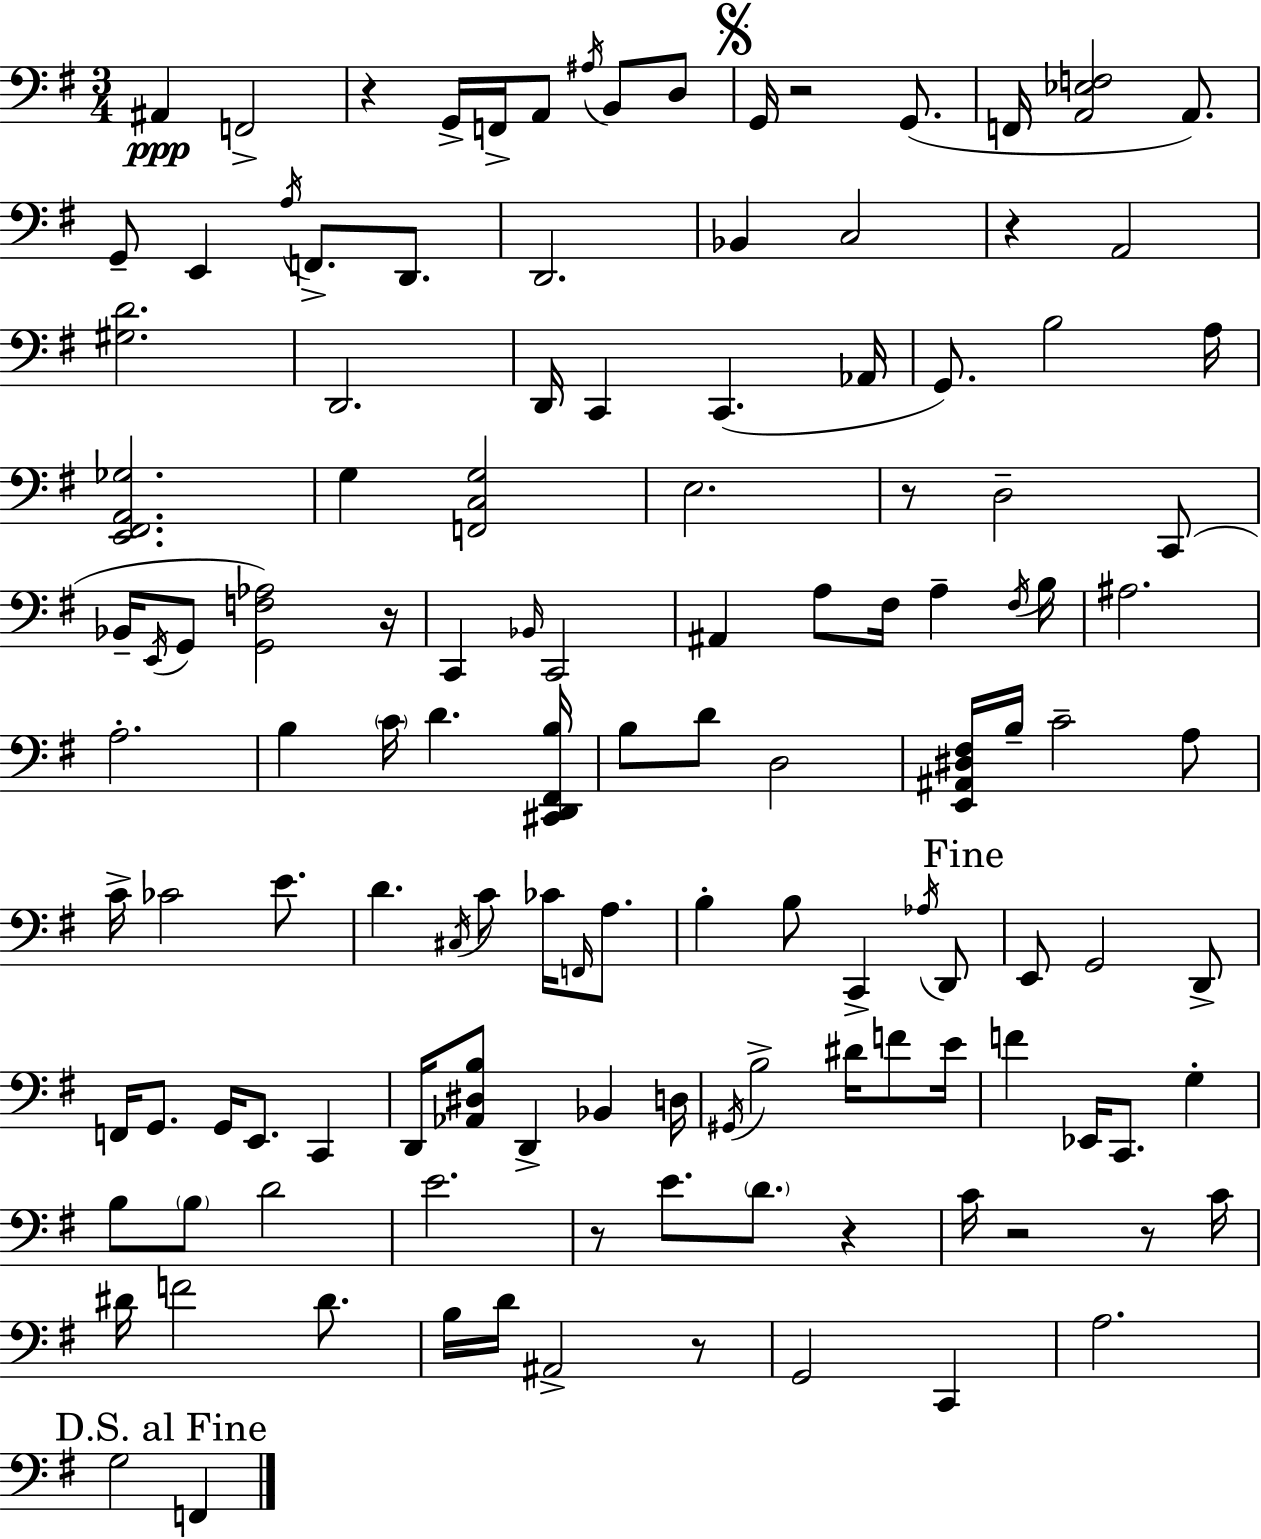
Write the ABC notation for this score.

X:1
T:
M:3/4
L:1/8
K:Em clef=bass
!ppp!^A,,2 !accent!=F,,4 | z2 !accent!G,,/2 !accent!=F,,/2 A,, {/^A,/2} B,, D, !segno!| G,,/2 z4 (G,,3/2 | =F,,/2 [A,,_E,=F,]4 A,,3/2) |
!tenuto!G,, E,,2 {/A,/2} !accent!=F,,3/2 D,,3/2 | D,,6 | _B,,2 C,4 | z2 A,,4 |
[^G,D]6 | D,,6 | D,,/2 C,,2 (C,,3 _A,,/2 | G,,3/2) B,4 A,/2 |
[E,,F,,A,,_G,]6 | G,2 [=F,,C,G,]4 | E,6 | z !tenuto!D,4 (C,, |
!tenuto!_B,,/2 {/E,,/2} G,, [G,,=F,_A,]4) z/2 | C,,2 {_B,,/2} C,,4 | ^A,,2 =A, F,/2 !tenuto!=A,2 {/F,/2} B,/2 | ^A,6 |
.A,6 | B,2 C/2 D3 [^C,,D,,F,,B,]/2 | B, D D,4 | [E,,^A,,^D,F,]/2 !tenuto!B,/2 !tenuto!C4 =A, |
!accent!C/2 _C4 E3/2 | D3 {/^C,/2} =C _C/2 {=F,,/2} A,3/2 | .B,2 B, !accent!C,,2 {/_A,/2} D,, "^Fine"| E,, G,,4 !accent!D,, |
=F,,/2 G,,3/2 G,,/2 E,,3/2 C,,2 | D,,/2 [_A,,^D,B,] !accent!=D,,2 _B,,2 =D,/2 | {/^G,,/2} !accent!B,4 ^D/2 =F E/2 | =F2 _E,,/2 C,,3/2 .G,2 |
B, B, D4 | E6 | z E3/2 D3/2 z2 | C/2 z4 z C/2 |
^D/2 =F4 ^D3/2 | B,/2 D/2 !accent!^A,,4 z | G,,4 C,,2 | A,6 |
G,4 =F,,2 "^D.S. al Fine"|]